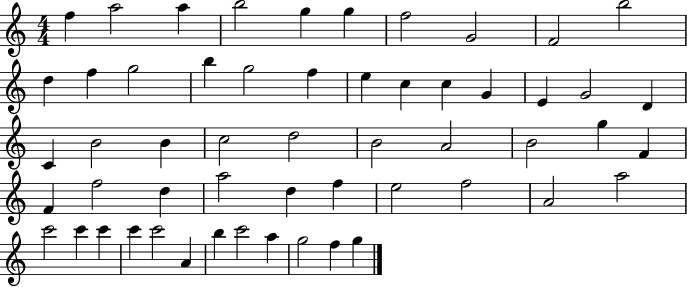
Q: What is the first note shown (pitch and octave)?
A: F5